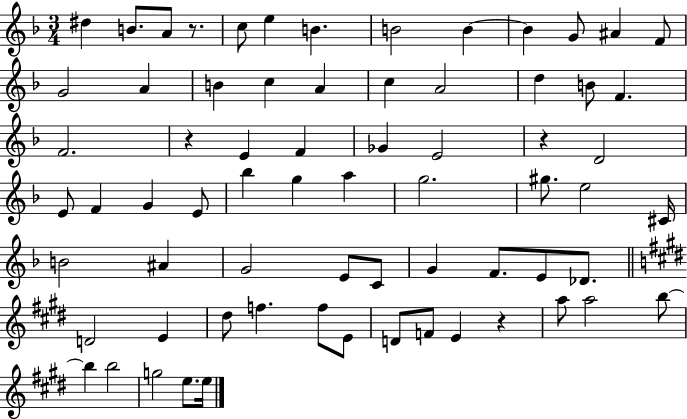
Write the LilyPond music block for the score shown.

{
  \clef treble
  \numericTimeSignature
  \time 3/4
  \key f \major
  dis''4 b'8. a'8 r8. | c''8 e''4 b'4. | b'2 b'4~ | b'4 g'8 ais'4 f'8 | \break g'2 a'4 | b'4 c''4 a'4 | c''4 a'2 | d''4 b'8 f'4. | \break f'2. | r4 e'4 f'4 | ges'4 e'2 | r4 d'2 | \break e'8 f'4 g'4 e'8 | bes''4 g''4 a''4 | g''2. | gis''8. e''2 cis'16 | \break b'2 ais'4 | g'2 e'8 c'8 | g'4 f'8. e'8 des'8. | \bar "||" \break \key e \major d'2 e'4 | dis''8 f''4. f''8 e'8 | d'8 f'8 e'4 r4 | a''8 a''2 b''8~ | \break b''4 b''2 | g''2 e''8. e''16 | \bar "|."
}